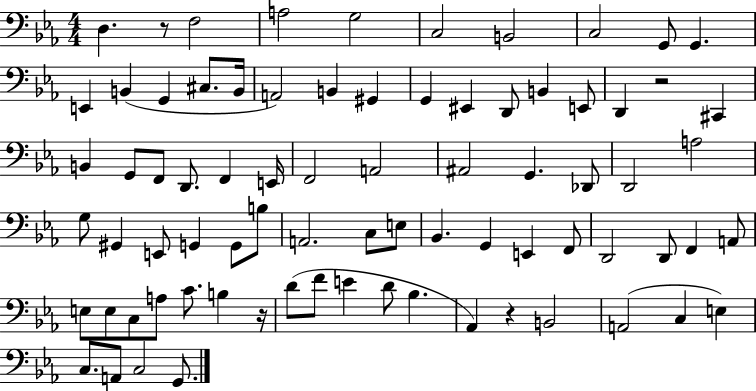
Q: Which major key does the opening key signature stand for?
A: Eb major